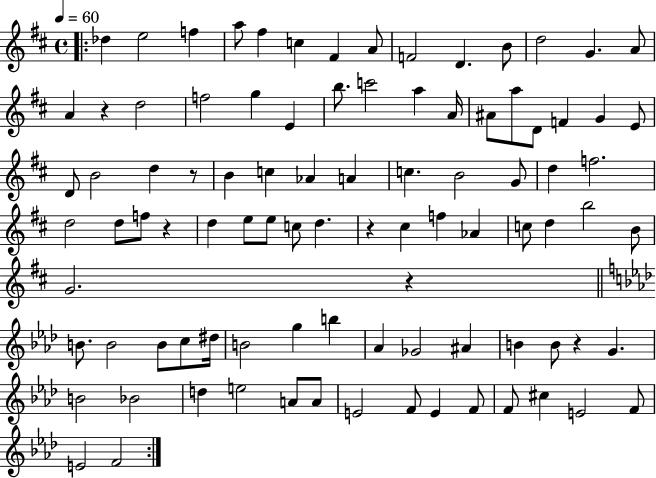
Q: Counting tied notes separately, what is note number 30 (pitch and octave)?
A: D4